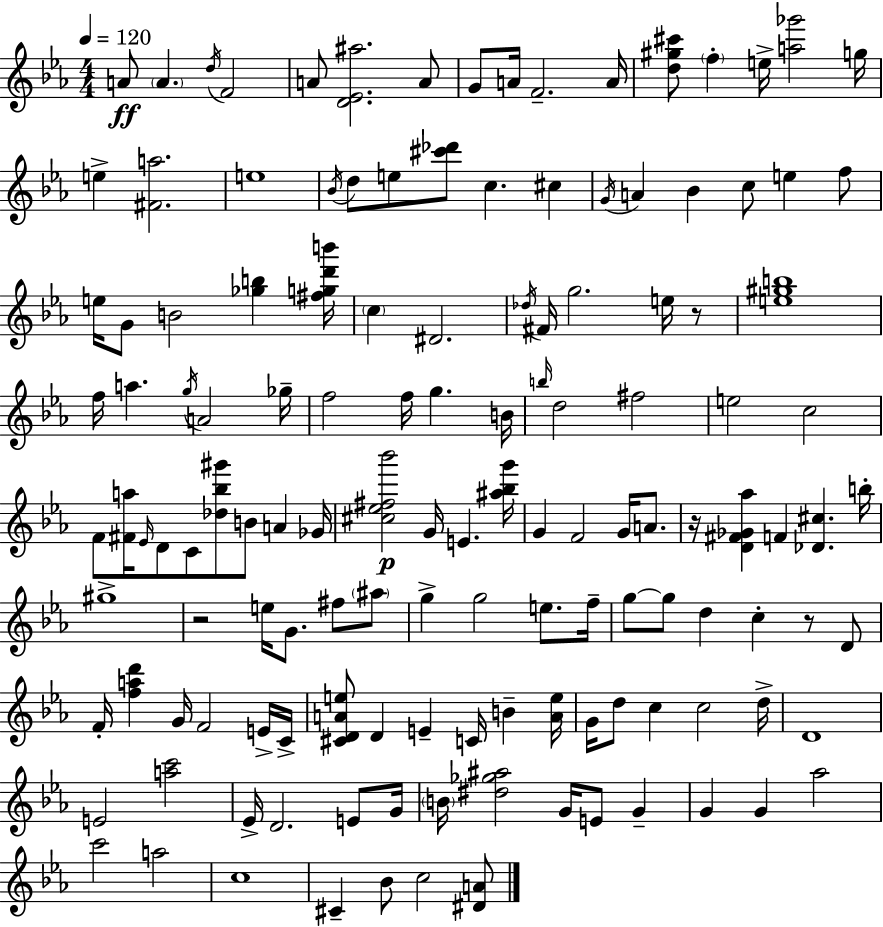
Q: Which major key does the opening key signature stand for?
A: Eb major